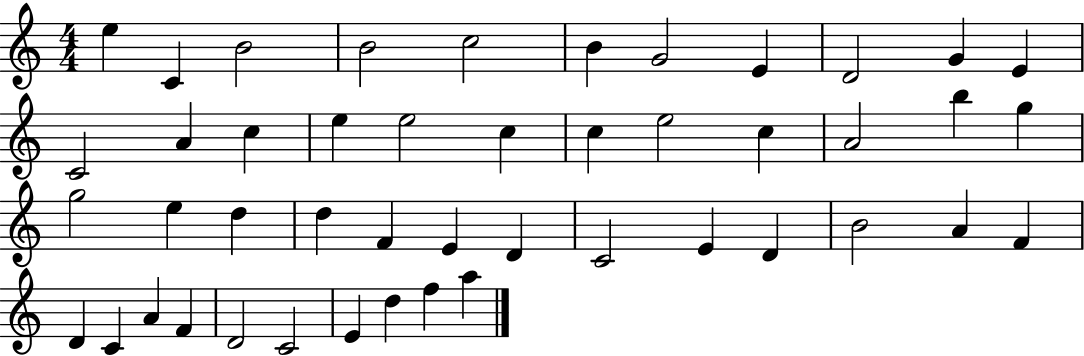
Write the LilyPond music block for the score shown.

{
  \clef treble
  \numericTimeSignature
  \time 4/4
  \key c \major
  e''4 c'4 b'2 | b'2 c''2 | b'4 g'2 e'4 | d'2 g'4 e'4 | \break c'2 a'4 c''4 | e''4 e''2 c''4 | c''4 e''2 c''4 | a'2 b''4 g''4 | \break g''2 e''4 d''4 | d''4 f'4 e'4 d'4 | c'2 e'4 d'4 | b'2 a'4 f'4 | \break d'4 c'4 a'4 f'4 | d'2 c'2 | e'4 d''4 f''4 a''4 | \bar "|."
}